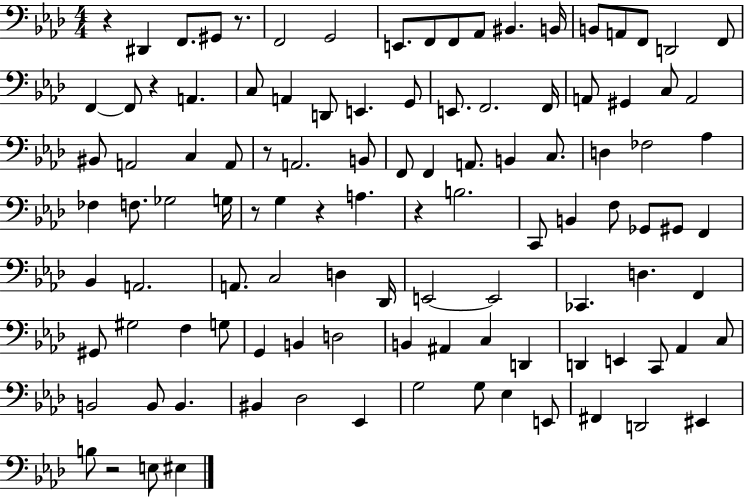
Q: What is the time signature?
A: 4/4